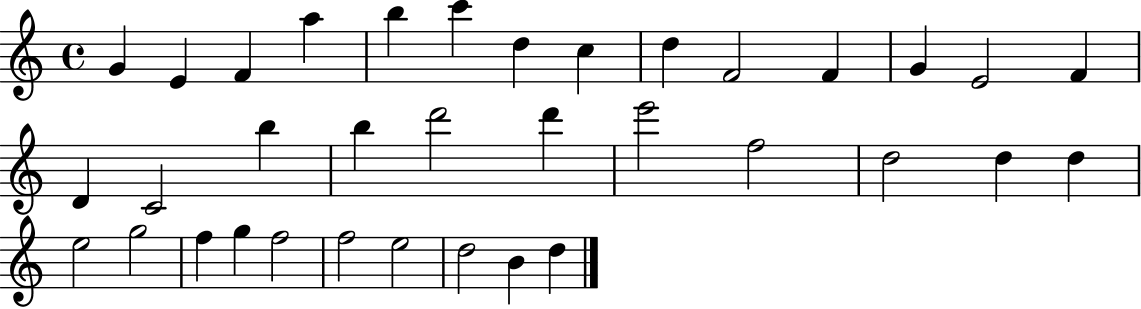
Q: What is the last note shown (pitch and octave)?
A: D5